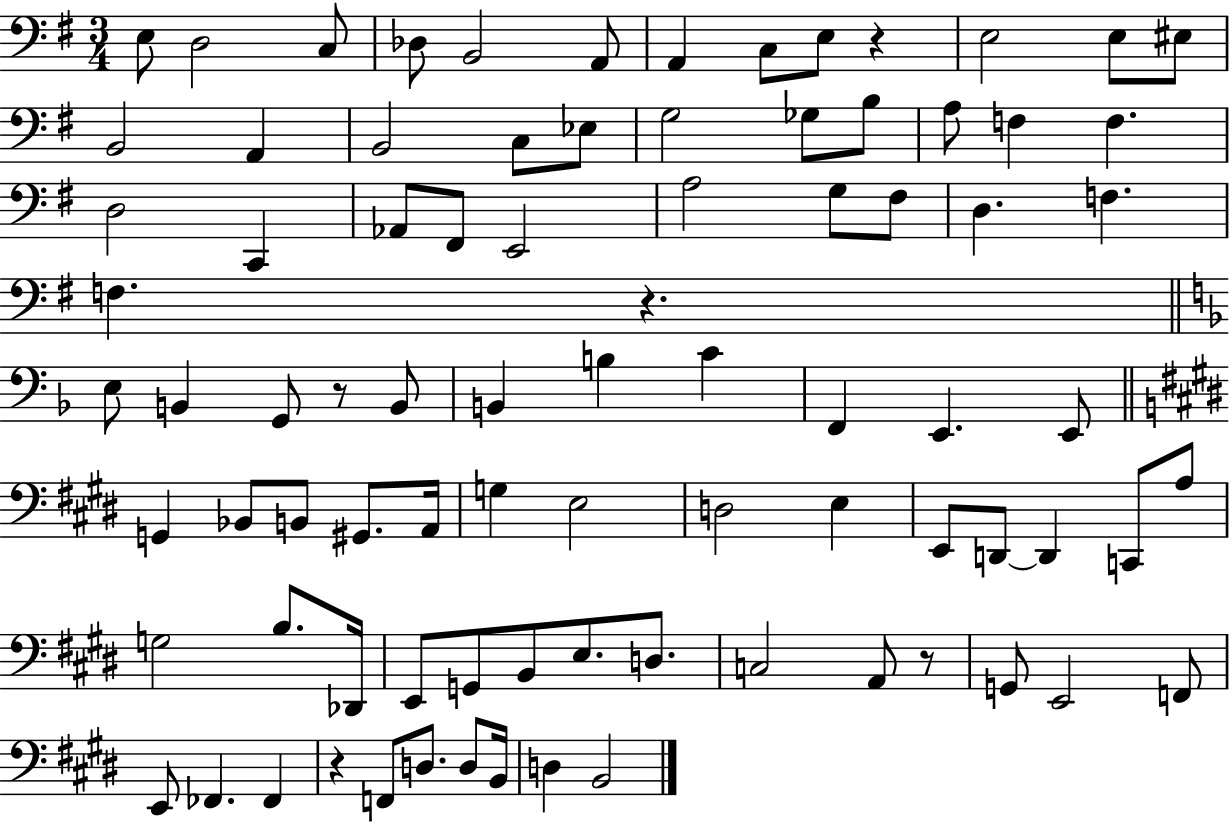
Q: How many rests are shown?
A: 5